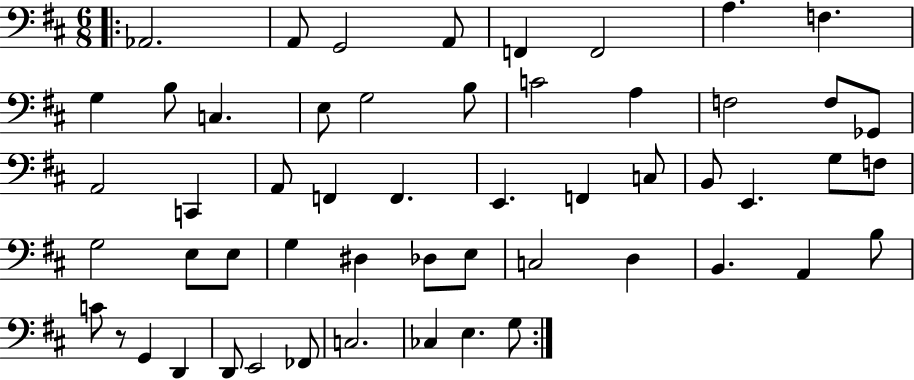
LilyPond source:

{
  \clef bass
  \numericTimeSignature
  \time 6/8
  \key d \major
  \repeat volta 2 { \bar ".|:" aes,2. | a,8 g,2 a,8 | f,4 f,2 | a4. f4. | \break g4 b8 c4. | e8 g2 b8 | c'2 a4 | f2 f8 ges,8 | \break a,2 c,4 | a,8 f,4 f,4. | e,4. f,4 c8 | b,8 e,4. g8 f8 | \break g2 e8 e8 | g4 dis4 des8 e8 | c2 d4 | b,4. a,4 b8 | \break c'8 r8 g,4 d,4 | d,8 e,2 fes,8 | c2. | ces4 e4. g8 | \break }
}